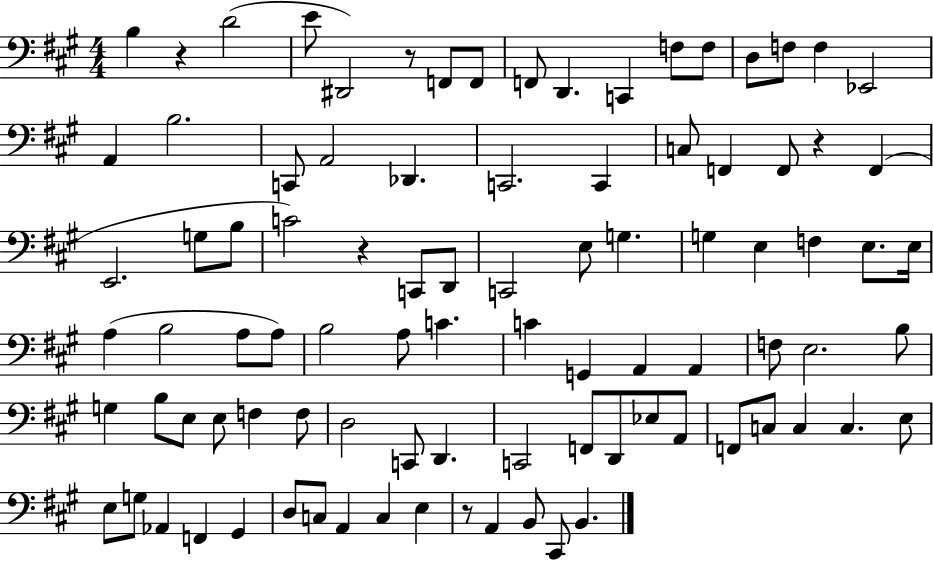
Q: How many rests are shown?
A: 5